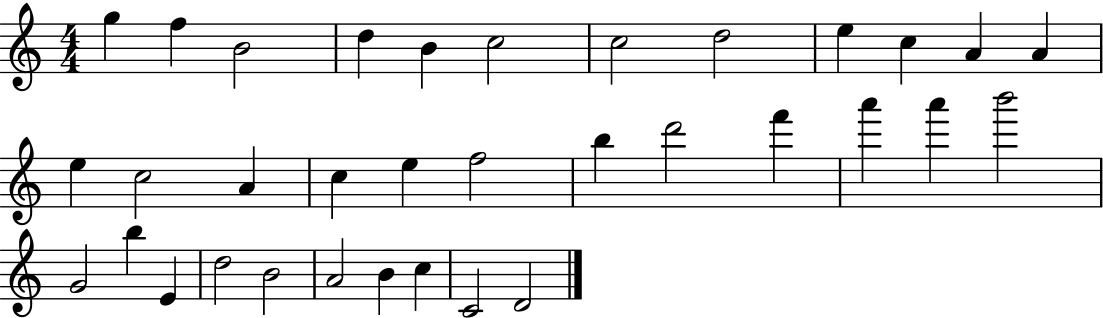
G5/q F5/q B4/h D5/q B4/q C5/h C5/h D5/h E5/q C5/q A4/q A4/q E5/q C5/h A4/q C5/q E5/q F5/h B5/q D6/h F6/q A6/q A6/q B6/h G4/h B5/q E4/q D5/h B4/h A4/h B4/q C5/q C4/h D4/h